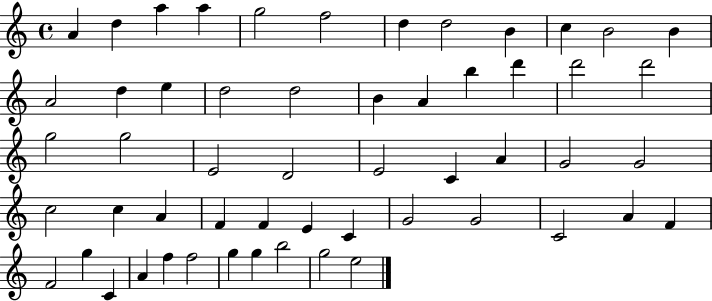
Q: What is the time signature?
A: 4/4